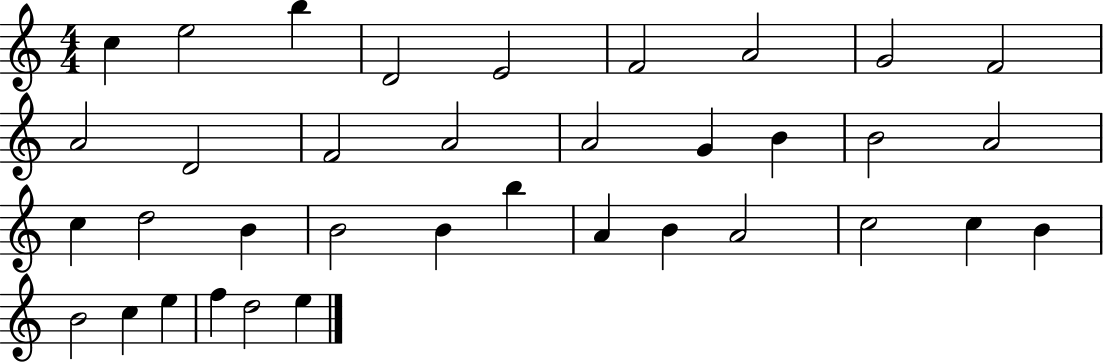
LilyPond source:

{
  \clef treble
  \numericTimeSignature
  \time 4/4
  \key c \major
  c''4 e''2 b''4 | d'2 e'2 | f'2 a'2 | g'2 f'2 | \break a'2 d'2 | f'2 a'2 | a'2 g'4 b'4 | b'2 a'2 | \break c''4 d''2 b'4 | b'2 b'4 b''4 | a'4 b'4 a'2 | c''2 c''4 b'4 | \break b'2 c''4 e''4 | f''4 d''2 e''4 | \bar "|."
}